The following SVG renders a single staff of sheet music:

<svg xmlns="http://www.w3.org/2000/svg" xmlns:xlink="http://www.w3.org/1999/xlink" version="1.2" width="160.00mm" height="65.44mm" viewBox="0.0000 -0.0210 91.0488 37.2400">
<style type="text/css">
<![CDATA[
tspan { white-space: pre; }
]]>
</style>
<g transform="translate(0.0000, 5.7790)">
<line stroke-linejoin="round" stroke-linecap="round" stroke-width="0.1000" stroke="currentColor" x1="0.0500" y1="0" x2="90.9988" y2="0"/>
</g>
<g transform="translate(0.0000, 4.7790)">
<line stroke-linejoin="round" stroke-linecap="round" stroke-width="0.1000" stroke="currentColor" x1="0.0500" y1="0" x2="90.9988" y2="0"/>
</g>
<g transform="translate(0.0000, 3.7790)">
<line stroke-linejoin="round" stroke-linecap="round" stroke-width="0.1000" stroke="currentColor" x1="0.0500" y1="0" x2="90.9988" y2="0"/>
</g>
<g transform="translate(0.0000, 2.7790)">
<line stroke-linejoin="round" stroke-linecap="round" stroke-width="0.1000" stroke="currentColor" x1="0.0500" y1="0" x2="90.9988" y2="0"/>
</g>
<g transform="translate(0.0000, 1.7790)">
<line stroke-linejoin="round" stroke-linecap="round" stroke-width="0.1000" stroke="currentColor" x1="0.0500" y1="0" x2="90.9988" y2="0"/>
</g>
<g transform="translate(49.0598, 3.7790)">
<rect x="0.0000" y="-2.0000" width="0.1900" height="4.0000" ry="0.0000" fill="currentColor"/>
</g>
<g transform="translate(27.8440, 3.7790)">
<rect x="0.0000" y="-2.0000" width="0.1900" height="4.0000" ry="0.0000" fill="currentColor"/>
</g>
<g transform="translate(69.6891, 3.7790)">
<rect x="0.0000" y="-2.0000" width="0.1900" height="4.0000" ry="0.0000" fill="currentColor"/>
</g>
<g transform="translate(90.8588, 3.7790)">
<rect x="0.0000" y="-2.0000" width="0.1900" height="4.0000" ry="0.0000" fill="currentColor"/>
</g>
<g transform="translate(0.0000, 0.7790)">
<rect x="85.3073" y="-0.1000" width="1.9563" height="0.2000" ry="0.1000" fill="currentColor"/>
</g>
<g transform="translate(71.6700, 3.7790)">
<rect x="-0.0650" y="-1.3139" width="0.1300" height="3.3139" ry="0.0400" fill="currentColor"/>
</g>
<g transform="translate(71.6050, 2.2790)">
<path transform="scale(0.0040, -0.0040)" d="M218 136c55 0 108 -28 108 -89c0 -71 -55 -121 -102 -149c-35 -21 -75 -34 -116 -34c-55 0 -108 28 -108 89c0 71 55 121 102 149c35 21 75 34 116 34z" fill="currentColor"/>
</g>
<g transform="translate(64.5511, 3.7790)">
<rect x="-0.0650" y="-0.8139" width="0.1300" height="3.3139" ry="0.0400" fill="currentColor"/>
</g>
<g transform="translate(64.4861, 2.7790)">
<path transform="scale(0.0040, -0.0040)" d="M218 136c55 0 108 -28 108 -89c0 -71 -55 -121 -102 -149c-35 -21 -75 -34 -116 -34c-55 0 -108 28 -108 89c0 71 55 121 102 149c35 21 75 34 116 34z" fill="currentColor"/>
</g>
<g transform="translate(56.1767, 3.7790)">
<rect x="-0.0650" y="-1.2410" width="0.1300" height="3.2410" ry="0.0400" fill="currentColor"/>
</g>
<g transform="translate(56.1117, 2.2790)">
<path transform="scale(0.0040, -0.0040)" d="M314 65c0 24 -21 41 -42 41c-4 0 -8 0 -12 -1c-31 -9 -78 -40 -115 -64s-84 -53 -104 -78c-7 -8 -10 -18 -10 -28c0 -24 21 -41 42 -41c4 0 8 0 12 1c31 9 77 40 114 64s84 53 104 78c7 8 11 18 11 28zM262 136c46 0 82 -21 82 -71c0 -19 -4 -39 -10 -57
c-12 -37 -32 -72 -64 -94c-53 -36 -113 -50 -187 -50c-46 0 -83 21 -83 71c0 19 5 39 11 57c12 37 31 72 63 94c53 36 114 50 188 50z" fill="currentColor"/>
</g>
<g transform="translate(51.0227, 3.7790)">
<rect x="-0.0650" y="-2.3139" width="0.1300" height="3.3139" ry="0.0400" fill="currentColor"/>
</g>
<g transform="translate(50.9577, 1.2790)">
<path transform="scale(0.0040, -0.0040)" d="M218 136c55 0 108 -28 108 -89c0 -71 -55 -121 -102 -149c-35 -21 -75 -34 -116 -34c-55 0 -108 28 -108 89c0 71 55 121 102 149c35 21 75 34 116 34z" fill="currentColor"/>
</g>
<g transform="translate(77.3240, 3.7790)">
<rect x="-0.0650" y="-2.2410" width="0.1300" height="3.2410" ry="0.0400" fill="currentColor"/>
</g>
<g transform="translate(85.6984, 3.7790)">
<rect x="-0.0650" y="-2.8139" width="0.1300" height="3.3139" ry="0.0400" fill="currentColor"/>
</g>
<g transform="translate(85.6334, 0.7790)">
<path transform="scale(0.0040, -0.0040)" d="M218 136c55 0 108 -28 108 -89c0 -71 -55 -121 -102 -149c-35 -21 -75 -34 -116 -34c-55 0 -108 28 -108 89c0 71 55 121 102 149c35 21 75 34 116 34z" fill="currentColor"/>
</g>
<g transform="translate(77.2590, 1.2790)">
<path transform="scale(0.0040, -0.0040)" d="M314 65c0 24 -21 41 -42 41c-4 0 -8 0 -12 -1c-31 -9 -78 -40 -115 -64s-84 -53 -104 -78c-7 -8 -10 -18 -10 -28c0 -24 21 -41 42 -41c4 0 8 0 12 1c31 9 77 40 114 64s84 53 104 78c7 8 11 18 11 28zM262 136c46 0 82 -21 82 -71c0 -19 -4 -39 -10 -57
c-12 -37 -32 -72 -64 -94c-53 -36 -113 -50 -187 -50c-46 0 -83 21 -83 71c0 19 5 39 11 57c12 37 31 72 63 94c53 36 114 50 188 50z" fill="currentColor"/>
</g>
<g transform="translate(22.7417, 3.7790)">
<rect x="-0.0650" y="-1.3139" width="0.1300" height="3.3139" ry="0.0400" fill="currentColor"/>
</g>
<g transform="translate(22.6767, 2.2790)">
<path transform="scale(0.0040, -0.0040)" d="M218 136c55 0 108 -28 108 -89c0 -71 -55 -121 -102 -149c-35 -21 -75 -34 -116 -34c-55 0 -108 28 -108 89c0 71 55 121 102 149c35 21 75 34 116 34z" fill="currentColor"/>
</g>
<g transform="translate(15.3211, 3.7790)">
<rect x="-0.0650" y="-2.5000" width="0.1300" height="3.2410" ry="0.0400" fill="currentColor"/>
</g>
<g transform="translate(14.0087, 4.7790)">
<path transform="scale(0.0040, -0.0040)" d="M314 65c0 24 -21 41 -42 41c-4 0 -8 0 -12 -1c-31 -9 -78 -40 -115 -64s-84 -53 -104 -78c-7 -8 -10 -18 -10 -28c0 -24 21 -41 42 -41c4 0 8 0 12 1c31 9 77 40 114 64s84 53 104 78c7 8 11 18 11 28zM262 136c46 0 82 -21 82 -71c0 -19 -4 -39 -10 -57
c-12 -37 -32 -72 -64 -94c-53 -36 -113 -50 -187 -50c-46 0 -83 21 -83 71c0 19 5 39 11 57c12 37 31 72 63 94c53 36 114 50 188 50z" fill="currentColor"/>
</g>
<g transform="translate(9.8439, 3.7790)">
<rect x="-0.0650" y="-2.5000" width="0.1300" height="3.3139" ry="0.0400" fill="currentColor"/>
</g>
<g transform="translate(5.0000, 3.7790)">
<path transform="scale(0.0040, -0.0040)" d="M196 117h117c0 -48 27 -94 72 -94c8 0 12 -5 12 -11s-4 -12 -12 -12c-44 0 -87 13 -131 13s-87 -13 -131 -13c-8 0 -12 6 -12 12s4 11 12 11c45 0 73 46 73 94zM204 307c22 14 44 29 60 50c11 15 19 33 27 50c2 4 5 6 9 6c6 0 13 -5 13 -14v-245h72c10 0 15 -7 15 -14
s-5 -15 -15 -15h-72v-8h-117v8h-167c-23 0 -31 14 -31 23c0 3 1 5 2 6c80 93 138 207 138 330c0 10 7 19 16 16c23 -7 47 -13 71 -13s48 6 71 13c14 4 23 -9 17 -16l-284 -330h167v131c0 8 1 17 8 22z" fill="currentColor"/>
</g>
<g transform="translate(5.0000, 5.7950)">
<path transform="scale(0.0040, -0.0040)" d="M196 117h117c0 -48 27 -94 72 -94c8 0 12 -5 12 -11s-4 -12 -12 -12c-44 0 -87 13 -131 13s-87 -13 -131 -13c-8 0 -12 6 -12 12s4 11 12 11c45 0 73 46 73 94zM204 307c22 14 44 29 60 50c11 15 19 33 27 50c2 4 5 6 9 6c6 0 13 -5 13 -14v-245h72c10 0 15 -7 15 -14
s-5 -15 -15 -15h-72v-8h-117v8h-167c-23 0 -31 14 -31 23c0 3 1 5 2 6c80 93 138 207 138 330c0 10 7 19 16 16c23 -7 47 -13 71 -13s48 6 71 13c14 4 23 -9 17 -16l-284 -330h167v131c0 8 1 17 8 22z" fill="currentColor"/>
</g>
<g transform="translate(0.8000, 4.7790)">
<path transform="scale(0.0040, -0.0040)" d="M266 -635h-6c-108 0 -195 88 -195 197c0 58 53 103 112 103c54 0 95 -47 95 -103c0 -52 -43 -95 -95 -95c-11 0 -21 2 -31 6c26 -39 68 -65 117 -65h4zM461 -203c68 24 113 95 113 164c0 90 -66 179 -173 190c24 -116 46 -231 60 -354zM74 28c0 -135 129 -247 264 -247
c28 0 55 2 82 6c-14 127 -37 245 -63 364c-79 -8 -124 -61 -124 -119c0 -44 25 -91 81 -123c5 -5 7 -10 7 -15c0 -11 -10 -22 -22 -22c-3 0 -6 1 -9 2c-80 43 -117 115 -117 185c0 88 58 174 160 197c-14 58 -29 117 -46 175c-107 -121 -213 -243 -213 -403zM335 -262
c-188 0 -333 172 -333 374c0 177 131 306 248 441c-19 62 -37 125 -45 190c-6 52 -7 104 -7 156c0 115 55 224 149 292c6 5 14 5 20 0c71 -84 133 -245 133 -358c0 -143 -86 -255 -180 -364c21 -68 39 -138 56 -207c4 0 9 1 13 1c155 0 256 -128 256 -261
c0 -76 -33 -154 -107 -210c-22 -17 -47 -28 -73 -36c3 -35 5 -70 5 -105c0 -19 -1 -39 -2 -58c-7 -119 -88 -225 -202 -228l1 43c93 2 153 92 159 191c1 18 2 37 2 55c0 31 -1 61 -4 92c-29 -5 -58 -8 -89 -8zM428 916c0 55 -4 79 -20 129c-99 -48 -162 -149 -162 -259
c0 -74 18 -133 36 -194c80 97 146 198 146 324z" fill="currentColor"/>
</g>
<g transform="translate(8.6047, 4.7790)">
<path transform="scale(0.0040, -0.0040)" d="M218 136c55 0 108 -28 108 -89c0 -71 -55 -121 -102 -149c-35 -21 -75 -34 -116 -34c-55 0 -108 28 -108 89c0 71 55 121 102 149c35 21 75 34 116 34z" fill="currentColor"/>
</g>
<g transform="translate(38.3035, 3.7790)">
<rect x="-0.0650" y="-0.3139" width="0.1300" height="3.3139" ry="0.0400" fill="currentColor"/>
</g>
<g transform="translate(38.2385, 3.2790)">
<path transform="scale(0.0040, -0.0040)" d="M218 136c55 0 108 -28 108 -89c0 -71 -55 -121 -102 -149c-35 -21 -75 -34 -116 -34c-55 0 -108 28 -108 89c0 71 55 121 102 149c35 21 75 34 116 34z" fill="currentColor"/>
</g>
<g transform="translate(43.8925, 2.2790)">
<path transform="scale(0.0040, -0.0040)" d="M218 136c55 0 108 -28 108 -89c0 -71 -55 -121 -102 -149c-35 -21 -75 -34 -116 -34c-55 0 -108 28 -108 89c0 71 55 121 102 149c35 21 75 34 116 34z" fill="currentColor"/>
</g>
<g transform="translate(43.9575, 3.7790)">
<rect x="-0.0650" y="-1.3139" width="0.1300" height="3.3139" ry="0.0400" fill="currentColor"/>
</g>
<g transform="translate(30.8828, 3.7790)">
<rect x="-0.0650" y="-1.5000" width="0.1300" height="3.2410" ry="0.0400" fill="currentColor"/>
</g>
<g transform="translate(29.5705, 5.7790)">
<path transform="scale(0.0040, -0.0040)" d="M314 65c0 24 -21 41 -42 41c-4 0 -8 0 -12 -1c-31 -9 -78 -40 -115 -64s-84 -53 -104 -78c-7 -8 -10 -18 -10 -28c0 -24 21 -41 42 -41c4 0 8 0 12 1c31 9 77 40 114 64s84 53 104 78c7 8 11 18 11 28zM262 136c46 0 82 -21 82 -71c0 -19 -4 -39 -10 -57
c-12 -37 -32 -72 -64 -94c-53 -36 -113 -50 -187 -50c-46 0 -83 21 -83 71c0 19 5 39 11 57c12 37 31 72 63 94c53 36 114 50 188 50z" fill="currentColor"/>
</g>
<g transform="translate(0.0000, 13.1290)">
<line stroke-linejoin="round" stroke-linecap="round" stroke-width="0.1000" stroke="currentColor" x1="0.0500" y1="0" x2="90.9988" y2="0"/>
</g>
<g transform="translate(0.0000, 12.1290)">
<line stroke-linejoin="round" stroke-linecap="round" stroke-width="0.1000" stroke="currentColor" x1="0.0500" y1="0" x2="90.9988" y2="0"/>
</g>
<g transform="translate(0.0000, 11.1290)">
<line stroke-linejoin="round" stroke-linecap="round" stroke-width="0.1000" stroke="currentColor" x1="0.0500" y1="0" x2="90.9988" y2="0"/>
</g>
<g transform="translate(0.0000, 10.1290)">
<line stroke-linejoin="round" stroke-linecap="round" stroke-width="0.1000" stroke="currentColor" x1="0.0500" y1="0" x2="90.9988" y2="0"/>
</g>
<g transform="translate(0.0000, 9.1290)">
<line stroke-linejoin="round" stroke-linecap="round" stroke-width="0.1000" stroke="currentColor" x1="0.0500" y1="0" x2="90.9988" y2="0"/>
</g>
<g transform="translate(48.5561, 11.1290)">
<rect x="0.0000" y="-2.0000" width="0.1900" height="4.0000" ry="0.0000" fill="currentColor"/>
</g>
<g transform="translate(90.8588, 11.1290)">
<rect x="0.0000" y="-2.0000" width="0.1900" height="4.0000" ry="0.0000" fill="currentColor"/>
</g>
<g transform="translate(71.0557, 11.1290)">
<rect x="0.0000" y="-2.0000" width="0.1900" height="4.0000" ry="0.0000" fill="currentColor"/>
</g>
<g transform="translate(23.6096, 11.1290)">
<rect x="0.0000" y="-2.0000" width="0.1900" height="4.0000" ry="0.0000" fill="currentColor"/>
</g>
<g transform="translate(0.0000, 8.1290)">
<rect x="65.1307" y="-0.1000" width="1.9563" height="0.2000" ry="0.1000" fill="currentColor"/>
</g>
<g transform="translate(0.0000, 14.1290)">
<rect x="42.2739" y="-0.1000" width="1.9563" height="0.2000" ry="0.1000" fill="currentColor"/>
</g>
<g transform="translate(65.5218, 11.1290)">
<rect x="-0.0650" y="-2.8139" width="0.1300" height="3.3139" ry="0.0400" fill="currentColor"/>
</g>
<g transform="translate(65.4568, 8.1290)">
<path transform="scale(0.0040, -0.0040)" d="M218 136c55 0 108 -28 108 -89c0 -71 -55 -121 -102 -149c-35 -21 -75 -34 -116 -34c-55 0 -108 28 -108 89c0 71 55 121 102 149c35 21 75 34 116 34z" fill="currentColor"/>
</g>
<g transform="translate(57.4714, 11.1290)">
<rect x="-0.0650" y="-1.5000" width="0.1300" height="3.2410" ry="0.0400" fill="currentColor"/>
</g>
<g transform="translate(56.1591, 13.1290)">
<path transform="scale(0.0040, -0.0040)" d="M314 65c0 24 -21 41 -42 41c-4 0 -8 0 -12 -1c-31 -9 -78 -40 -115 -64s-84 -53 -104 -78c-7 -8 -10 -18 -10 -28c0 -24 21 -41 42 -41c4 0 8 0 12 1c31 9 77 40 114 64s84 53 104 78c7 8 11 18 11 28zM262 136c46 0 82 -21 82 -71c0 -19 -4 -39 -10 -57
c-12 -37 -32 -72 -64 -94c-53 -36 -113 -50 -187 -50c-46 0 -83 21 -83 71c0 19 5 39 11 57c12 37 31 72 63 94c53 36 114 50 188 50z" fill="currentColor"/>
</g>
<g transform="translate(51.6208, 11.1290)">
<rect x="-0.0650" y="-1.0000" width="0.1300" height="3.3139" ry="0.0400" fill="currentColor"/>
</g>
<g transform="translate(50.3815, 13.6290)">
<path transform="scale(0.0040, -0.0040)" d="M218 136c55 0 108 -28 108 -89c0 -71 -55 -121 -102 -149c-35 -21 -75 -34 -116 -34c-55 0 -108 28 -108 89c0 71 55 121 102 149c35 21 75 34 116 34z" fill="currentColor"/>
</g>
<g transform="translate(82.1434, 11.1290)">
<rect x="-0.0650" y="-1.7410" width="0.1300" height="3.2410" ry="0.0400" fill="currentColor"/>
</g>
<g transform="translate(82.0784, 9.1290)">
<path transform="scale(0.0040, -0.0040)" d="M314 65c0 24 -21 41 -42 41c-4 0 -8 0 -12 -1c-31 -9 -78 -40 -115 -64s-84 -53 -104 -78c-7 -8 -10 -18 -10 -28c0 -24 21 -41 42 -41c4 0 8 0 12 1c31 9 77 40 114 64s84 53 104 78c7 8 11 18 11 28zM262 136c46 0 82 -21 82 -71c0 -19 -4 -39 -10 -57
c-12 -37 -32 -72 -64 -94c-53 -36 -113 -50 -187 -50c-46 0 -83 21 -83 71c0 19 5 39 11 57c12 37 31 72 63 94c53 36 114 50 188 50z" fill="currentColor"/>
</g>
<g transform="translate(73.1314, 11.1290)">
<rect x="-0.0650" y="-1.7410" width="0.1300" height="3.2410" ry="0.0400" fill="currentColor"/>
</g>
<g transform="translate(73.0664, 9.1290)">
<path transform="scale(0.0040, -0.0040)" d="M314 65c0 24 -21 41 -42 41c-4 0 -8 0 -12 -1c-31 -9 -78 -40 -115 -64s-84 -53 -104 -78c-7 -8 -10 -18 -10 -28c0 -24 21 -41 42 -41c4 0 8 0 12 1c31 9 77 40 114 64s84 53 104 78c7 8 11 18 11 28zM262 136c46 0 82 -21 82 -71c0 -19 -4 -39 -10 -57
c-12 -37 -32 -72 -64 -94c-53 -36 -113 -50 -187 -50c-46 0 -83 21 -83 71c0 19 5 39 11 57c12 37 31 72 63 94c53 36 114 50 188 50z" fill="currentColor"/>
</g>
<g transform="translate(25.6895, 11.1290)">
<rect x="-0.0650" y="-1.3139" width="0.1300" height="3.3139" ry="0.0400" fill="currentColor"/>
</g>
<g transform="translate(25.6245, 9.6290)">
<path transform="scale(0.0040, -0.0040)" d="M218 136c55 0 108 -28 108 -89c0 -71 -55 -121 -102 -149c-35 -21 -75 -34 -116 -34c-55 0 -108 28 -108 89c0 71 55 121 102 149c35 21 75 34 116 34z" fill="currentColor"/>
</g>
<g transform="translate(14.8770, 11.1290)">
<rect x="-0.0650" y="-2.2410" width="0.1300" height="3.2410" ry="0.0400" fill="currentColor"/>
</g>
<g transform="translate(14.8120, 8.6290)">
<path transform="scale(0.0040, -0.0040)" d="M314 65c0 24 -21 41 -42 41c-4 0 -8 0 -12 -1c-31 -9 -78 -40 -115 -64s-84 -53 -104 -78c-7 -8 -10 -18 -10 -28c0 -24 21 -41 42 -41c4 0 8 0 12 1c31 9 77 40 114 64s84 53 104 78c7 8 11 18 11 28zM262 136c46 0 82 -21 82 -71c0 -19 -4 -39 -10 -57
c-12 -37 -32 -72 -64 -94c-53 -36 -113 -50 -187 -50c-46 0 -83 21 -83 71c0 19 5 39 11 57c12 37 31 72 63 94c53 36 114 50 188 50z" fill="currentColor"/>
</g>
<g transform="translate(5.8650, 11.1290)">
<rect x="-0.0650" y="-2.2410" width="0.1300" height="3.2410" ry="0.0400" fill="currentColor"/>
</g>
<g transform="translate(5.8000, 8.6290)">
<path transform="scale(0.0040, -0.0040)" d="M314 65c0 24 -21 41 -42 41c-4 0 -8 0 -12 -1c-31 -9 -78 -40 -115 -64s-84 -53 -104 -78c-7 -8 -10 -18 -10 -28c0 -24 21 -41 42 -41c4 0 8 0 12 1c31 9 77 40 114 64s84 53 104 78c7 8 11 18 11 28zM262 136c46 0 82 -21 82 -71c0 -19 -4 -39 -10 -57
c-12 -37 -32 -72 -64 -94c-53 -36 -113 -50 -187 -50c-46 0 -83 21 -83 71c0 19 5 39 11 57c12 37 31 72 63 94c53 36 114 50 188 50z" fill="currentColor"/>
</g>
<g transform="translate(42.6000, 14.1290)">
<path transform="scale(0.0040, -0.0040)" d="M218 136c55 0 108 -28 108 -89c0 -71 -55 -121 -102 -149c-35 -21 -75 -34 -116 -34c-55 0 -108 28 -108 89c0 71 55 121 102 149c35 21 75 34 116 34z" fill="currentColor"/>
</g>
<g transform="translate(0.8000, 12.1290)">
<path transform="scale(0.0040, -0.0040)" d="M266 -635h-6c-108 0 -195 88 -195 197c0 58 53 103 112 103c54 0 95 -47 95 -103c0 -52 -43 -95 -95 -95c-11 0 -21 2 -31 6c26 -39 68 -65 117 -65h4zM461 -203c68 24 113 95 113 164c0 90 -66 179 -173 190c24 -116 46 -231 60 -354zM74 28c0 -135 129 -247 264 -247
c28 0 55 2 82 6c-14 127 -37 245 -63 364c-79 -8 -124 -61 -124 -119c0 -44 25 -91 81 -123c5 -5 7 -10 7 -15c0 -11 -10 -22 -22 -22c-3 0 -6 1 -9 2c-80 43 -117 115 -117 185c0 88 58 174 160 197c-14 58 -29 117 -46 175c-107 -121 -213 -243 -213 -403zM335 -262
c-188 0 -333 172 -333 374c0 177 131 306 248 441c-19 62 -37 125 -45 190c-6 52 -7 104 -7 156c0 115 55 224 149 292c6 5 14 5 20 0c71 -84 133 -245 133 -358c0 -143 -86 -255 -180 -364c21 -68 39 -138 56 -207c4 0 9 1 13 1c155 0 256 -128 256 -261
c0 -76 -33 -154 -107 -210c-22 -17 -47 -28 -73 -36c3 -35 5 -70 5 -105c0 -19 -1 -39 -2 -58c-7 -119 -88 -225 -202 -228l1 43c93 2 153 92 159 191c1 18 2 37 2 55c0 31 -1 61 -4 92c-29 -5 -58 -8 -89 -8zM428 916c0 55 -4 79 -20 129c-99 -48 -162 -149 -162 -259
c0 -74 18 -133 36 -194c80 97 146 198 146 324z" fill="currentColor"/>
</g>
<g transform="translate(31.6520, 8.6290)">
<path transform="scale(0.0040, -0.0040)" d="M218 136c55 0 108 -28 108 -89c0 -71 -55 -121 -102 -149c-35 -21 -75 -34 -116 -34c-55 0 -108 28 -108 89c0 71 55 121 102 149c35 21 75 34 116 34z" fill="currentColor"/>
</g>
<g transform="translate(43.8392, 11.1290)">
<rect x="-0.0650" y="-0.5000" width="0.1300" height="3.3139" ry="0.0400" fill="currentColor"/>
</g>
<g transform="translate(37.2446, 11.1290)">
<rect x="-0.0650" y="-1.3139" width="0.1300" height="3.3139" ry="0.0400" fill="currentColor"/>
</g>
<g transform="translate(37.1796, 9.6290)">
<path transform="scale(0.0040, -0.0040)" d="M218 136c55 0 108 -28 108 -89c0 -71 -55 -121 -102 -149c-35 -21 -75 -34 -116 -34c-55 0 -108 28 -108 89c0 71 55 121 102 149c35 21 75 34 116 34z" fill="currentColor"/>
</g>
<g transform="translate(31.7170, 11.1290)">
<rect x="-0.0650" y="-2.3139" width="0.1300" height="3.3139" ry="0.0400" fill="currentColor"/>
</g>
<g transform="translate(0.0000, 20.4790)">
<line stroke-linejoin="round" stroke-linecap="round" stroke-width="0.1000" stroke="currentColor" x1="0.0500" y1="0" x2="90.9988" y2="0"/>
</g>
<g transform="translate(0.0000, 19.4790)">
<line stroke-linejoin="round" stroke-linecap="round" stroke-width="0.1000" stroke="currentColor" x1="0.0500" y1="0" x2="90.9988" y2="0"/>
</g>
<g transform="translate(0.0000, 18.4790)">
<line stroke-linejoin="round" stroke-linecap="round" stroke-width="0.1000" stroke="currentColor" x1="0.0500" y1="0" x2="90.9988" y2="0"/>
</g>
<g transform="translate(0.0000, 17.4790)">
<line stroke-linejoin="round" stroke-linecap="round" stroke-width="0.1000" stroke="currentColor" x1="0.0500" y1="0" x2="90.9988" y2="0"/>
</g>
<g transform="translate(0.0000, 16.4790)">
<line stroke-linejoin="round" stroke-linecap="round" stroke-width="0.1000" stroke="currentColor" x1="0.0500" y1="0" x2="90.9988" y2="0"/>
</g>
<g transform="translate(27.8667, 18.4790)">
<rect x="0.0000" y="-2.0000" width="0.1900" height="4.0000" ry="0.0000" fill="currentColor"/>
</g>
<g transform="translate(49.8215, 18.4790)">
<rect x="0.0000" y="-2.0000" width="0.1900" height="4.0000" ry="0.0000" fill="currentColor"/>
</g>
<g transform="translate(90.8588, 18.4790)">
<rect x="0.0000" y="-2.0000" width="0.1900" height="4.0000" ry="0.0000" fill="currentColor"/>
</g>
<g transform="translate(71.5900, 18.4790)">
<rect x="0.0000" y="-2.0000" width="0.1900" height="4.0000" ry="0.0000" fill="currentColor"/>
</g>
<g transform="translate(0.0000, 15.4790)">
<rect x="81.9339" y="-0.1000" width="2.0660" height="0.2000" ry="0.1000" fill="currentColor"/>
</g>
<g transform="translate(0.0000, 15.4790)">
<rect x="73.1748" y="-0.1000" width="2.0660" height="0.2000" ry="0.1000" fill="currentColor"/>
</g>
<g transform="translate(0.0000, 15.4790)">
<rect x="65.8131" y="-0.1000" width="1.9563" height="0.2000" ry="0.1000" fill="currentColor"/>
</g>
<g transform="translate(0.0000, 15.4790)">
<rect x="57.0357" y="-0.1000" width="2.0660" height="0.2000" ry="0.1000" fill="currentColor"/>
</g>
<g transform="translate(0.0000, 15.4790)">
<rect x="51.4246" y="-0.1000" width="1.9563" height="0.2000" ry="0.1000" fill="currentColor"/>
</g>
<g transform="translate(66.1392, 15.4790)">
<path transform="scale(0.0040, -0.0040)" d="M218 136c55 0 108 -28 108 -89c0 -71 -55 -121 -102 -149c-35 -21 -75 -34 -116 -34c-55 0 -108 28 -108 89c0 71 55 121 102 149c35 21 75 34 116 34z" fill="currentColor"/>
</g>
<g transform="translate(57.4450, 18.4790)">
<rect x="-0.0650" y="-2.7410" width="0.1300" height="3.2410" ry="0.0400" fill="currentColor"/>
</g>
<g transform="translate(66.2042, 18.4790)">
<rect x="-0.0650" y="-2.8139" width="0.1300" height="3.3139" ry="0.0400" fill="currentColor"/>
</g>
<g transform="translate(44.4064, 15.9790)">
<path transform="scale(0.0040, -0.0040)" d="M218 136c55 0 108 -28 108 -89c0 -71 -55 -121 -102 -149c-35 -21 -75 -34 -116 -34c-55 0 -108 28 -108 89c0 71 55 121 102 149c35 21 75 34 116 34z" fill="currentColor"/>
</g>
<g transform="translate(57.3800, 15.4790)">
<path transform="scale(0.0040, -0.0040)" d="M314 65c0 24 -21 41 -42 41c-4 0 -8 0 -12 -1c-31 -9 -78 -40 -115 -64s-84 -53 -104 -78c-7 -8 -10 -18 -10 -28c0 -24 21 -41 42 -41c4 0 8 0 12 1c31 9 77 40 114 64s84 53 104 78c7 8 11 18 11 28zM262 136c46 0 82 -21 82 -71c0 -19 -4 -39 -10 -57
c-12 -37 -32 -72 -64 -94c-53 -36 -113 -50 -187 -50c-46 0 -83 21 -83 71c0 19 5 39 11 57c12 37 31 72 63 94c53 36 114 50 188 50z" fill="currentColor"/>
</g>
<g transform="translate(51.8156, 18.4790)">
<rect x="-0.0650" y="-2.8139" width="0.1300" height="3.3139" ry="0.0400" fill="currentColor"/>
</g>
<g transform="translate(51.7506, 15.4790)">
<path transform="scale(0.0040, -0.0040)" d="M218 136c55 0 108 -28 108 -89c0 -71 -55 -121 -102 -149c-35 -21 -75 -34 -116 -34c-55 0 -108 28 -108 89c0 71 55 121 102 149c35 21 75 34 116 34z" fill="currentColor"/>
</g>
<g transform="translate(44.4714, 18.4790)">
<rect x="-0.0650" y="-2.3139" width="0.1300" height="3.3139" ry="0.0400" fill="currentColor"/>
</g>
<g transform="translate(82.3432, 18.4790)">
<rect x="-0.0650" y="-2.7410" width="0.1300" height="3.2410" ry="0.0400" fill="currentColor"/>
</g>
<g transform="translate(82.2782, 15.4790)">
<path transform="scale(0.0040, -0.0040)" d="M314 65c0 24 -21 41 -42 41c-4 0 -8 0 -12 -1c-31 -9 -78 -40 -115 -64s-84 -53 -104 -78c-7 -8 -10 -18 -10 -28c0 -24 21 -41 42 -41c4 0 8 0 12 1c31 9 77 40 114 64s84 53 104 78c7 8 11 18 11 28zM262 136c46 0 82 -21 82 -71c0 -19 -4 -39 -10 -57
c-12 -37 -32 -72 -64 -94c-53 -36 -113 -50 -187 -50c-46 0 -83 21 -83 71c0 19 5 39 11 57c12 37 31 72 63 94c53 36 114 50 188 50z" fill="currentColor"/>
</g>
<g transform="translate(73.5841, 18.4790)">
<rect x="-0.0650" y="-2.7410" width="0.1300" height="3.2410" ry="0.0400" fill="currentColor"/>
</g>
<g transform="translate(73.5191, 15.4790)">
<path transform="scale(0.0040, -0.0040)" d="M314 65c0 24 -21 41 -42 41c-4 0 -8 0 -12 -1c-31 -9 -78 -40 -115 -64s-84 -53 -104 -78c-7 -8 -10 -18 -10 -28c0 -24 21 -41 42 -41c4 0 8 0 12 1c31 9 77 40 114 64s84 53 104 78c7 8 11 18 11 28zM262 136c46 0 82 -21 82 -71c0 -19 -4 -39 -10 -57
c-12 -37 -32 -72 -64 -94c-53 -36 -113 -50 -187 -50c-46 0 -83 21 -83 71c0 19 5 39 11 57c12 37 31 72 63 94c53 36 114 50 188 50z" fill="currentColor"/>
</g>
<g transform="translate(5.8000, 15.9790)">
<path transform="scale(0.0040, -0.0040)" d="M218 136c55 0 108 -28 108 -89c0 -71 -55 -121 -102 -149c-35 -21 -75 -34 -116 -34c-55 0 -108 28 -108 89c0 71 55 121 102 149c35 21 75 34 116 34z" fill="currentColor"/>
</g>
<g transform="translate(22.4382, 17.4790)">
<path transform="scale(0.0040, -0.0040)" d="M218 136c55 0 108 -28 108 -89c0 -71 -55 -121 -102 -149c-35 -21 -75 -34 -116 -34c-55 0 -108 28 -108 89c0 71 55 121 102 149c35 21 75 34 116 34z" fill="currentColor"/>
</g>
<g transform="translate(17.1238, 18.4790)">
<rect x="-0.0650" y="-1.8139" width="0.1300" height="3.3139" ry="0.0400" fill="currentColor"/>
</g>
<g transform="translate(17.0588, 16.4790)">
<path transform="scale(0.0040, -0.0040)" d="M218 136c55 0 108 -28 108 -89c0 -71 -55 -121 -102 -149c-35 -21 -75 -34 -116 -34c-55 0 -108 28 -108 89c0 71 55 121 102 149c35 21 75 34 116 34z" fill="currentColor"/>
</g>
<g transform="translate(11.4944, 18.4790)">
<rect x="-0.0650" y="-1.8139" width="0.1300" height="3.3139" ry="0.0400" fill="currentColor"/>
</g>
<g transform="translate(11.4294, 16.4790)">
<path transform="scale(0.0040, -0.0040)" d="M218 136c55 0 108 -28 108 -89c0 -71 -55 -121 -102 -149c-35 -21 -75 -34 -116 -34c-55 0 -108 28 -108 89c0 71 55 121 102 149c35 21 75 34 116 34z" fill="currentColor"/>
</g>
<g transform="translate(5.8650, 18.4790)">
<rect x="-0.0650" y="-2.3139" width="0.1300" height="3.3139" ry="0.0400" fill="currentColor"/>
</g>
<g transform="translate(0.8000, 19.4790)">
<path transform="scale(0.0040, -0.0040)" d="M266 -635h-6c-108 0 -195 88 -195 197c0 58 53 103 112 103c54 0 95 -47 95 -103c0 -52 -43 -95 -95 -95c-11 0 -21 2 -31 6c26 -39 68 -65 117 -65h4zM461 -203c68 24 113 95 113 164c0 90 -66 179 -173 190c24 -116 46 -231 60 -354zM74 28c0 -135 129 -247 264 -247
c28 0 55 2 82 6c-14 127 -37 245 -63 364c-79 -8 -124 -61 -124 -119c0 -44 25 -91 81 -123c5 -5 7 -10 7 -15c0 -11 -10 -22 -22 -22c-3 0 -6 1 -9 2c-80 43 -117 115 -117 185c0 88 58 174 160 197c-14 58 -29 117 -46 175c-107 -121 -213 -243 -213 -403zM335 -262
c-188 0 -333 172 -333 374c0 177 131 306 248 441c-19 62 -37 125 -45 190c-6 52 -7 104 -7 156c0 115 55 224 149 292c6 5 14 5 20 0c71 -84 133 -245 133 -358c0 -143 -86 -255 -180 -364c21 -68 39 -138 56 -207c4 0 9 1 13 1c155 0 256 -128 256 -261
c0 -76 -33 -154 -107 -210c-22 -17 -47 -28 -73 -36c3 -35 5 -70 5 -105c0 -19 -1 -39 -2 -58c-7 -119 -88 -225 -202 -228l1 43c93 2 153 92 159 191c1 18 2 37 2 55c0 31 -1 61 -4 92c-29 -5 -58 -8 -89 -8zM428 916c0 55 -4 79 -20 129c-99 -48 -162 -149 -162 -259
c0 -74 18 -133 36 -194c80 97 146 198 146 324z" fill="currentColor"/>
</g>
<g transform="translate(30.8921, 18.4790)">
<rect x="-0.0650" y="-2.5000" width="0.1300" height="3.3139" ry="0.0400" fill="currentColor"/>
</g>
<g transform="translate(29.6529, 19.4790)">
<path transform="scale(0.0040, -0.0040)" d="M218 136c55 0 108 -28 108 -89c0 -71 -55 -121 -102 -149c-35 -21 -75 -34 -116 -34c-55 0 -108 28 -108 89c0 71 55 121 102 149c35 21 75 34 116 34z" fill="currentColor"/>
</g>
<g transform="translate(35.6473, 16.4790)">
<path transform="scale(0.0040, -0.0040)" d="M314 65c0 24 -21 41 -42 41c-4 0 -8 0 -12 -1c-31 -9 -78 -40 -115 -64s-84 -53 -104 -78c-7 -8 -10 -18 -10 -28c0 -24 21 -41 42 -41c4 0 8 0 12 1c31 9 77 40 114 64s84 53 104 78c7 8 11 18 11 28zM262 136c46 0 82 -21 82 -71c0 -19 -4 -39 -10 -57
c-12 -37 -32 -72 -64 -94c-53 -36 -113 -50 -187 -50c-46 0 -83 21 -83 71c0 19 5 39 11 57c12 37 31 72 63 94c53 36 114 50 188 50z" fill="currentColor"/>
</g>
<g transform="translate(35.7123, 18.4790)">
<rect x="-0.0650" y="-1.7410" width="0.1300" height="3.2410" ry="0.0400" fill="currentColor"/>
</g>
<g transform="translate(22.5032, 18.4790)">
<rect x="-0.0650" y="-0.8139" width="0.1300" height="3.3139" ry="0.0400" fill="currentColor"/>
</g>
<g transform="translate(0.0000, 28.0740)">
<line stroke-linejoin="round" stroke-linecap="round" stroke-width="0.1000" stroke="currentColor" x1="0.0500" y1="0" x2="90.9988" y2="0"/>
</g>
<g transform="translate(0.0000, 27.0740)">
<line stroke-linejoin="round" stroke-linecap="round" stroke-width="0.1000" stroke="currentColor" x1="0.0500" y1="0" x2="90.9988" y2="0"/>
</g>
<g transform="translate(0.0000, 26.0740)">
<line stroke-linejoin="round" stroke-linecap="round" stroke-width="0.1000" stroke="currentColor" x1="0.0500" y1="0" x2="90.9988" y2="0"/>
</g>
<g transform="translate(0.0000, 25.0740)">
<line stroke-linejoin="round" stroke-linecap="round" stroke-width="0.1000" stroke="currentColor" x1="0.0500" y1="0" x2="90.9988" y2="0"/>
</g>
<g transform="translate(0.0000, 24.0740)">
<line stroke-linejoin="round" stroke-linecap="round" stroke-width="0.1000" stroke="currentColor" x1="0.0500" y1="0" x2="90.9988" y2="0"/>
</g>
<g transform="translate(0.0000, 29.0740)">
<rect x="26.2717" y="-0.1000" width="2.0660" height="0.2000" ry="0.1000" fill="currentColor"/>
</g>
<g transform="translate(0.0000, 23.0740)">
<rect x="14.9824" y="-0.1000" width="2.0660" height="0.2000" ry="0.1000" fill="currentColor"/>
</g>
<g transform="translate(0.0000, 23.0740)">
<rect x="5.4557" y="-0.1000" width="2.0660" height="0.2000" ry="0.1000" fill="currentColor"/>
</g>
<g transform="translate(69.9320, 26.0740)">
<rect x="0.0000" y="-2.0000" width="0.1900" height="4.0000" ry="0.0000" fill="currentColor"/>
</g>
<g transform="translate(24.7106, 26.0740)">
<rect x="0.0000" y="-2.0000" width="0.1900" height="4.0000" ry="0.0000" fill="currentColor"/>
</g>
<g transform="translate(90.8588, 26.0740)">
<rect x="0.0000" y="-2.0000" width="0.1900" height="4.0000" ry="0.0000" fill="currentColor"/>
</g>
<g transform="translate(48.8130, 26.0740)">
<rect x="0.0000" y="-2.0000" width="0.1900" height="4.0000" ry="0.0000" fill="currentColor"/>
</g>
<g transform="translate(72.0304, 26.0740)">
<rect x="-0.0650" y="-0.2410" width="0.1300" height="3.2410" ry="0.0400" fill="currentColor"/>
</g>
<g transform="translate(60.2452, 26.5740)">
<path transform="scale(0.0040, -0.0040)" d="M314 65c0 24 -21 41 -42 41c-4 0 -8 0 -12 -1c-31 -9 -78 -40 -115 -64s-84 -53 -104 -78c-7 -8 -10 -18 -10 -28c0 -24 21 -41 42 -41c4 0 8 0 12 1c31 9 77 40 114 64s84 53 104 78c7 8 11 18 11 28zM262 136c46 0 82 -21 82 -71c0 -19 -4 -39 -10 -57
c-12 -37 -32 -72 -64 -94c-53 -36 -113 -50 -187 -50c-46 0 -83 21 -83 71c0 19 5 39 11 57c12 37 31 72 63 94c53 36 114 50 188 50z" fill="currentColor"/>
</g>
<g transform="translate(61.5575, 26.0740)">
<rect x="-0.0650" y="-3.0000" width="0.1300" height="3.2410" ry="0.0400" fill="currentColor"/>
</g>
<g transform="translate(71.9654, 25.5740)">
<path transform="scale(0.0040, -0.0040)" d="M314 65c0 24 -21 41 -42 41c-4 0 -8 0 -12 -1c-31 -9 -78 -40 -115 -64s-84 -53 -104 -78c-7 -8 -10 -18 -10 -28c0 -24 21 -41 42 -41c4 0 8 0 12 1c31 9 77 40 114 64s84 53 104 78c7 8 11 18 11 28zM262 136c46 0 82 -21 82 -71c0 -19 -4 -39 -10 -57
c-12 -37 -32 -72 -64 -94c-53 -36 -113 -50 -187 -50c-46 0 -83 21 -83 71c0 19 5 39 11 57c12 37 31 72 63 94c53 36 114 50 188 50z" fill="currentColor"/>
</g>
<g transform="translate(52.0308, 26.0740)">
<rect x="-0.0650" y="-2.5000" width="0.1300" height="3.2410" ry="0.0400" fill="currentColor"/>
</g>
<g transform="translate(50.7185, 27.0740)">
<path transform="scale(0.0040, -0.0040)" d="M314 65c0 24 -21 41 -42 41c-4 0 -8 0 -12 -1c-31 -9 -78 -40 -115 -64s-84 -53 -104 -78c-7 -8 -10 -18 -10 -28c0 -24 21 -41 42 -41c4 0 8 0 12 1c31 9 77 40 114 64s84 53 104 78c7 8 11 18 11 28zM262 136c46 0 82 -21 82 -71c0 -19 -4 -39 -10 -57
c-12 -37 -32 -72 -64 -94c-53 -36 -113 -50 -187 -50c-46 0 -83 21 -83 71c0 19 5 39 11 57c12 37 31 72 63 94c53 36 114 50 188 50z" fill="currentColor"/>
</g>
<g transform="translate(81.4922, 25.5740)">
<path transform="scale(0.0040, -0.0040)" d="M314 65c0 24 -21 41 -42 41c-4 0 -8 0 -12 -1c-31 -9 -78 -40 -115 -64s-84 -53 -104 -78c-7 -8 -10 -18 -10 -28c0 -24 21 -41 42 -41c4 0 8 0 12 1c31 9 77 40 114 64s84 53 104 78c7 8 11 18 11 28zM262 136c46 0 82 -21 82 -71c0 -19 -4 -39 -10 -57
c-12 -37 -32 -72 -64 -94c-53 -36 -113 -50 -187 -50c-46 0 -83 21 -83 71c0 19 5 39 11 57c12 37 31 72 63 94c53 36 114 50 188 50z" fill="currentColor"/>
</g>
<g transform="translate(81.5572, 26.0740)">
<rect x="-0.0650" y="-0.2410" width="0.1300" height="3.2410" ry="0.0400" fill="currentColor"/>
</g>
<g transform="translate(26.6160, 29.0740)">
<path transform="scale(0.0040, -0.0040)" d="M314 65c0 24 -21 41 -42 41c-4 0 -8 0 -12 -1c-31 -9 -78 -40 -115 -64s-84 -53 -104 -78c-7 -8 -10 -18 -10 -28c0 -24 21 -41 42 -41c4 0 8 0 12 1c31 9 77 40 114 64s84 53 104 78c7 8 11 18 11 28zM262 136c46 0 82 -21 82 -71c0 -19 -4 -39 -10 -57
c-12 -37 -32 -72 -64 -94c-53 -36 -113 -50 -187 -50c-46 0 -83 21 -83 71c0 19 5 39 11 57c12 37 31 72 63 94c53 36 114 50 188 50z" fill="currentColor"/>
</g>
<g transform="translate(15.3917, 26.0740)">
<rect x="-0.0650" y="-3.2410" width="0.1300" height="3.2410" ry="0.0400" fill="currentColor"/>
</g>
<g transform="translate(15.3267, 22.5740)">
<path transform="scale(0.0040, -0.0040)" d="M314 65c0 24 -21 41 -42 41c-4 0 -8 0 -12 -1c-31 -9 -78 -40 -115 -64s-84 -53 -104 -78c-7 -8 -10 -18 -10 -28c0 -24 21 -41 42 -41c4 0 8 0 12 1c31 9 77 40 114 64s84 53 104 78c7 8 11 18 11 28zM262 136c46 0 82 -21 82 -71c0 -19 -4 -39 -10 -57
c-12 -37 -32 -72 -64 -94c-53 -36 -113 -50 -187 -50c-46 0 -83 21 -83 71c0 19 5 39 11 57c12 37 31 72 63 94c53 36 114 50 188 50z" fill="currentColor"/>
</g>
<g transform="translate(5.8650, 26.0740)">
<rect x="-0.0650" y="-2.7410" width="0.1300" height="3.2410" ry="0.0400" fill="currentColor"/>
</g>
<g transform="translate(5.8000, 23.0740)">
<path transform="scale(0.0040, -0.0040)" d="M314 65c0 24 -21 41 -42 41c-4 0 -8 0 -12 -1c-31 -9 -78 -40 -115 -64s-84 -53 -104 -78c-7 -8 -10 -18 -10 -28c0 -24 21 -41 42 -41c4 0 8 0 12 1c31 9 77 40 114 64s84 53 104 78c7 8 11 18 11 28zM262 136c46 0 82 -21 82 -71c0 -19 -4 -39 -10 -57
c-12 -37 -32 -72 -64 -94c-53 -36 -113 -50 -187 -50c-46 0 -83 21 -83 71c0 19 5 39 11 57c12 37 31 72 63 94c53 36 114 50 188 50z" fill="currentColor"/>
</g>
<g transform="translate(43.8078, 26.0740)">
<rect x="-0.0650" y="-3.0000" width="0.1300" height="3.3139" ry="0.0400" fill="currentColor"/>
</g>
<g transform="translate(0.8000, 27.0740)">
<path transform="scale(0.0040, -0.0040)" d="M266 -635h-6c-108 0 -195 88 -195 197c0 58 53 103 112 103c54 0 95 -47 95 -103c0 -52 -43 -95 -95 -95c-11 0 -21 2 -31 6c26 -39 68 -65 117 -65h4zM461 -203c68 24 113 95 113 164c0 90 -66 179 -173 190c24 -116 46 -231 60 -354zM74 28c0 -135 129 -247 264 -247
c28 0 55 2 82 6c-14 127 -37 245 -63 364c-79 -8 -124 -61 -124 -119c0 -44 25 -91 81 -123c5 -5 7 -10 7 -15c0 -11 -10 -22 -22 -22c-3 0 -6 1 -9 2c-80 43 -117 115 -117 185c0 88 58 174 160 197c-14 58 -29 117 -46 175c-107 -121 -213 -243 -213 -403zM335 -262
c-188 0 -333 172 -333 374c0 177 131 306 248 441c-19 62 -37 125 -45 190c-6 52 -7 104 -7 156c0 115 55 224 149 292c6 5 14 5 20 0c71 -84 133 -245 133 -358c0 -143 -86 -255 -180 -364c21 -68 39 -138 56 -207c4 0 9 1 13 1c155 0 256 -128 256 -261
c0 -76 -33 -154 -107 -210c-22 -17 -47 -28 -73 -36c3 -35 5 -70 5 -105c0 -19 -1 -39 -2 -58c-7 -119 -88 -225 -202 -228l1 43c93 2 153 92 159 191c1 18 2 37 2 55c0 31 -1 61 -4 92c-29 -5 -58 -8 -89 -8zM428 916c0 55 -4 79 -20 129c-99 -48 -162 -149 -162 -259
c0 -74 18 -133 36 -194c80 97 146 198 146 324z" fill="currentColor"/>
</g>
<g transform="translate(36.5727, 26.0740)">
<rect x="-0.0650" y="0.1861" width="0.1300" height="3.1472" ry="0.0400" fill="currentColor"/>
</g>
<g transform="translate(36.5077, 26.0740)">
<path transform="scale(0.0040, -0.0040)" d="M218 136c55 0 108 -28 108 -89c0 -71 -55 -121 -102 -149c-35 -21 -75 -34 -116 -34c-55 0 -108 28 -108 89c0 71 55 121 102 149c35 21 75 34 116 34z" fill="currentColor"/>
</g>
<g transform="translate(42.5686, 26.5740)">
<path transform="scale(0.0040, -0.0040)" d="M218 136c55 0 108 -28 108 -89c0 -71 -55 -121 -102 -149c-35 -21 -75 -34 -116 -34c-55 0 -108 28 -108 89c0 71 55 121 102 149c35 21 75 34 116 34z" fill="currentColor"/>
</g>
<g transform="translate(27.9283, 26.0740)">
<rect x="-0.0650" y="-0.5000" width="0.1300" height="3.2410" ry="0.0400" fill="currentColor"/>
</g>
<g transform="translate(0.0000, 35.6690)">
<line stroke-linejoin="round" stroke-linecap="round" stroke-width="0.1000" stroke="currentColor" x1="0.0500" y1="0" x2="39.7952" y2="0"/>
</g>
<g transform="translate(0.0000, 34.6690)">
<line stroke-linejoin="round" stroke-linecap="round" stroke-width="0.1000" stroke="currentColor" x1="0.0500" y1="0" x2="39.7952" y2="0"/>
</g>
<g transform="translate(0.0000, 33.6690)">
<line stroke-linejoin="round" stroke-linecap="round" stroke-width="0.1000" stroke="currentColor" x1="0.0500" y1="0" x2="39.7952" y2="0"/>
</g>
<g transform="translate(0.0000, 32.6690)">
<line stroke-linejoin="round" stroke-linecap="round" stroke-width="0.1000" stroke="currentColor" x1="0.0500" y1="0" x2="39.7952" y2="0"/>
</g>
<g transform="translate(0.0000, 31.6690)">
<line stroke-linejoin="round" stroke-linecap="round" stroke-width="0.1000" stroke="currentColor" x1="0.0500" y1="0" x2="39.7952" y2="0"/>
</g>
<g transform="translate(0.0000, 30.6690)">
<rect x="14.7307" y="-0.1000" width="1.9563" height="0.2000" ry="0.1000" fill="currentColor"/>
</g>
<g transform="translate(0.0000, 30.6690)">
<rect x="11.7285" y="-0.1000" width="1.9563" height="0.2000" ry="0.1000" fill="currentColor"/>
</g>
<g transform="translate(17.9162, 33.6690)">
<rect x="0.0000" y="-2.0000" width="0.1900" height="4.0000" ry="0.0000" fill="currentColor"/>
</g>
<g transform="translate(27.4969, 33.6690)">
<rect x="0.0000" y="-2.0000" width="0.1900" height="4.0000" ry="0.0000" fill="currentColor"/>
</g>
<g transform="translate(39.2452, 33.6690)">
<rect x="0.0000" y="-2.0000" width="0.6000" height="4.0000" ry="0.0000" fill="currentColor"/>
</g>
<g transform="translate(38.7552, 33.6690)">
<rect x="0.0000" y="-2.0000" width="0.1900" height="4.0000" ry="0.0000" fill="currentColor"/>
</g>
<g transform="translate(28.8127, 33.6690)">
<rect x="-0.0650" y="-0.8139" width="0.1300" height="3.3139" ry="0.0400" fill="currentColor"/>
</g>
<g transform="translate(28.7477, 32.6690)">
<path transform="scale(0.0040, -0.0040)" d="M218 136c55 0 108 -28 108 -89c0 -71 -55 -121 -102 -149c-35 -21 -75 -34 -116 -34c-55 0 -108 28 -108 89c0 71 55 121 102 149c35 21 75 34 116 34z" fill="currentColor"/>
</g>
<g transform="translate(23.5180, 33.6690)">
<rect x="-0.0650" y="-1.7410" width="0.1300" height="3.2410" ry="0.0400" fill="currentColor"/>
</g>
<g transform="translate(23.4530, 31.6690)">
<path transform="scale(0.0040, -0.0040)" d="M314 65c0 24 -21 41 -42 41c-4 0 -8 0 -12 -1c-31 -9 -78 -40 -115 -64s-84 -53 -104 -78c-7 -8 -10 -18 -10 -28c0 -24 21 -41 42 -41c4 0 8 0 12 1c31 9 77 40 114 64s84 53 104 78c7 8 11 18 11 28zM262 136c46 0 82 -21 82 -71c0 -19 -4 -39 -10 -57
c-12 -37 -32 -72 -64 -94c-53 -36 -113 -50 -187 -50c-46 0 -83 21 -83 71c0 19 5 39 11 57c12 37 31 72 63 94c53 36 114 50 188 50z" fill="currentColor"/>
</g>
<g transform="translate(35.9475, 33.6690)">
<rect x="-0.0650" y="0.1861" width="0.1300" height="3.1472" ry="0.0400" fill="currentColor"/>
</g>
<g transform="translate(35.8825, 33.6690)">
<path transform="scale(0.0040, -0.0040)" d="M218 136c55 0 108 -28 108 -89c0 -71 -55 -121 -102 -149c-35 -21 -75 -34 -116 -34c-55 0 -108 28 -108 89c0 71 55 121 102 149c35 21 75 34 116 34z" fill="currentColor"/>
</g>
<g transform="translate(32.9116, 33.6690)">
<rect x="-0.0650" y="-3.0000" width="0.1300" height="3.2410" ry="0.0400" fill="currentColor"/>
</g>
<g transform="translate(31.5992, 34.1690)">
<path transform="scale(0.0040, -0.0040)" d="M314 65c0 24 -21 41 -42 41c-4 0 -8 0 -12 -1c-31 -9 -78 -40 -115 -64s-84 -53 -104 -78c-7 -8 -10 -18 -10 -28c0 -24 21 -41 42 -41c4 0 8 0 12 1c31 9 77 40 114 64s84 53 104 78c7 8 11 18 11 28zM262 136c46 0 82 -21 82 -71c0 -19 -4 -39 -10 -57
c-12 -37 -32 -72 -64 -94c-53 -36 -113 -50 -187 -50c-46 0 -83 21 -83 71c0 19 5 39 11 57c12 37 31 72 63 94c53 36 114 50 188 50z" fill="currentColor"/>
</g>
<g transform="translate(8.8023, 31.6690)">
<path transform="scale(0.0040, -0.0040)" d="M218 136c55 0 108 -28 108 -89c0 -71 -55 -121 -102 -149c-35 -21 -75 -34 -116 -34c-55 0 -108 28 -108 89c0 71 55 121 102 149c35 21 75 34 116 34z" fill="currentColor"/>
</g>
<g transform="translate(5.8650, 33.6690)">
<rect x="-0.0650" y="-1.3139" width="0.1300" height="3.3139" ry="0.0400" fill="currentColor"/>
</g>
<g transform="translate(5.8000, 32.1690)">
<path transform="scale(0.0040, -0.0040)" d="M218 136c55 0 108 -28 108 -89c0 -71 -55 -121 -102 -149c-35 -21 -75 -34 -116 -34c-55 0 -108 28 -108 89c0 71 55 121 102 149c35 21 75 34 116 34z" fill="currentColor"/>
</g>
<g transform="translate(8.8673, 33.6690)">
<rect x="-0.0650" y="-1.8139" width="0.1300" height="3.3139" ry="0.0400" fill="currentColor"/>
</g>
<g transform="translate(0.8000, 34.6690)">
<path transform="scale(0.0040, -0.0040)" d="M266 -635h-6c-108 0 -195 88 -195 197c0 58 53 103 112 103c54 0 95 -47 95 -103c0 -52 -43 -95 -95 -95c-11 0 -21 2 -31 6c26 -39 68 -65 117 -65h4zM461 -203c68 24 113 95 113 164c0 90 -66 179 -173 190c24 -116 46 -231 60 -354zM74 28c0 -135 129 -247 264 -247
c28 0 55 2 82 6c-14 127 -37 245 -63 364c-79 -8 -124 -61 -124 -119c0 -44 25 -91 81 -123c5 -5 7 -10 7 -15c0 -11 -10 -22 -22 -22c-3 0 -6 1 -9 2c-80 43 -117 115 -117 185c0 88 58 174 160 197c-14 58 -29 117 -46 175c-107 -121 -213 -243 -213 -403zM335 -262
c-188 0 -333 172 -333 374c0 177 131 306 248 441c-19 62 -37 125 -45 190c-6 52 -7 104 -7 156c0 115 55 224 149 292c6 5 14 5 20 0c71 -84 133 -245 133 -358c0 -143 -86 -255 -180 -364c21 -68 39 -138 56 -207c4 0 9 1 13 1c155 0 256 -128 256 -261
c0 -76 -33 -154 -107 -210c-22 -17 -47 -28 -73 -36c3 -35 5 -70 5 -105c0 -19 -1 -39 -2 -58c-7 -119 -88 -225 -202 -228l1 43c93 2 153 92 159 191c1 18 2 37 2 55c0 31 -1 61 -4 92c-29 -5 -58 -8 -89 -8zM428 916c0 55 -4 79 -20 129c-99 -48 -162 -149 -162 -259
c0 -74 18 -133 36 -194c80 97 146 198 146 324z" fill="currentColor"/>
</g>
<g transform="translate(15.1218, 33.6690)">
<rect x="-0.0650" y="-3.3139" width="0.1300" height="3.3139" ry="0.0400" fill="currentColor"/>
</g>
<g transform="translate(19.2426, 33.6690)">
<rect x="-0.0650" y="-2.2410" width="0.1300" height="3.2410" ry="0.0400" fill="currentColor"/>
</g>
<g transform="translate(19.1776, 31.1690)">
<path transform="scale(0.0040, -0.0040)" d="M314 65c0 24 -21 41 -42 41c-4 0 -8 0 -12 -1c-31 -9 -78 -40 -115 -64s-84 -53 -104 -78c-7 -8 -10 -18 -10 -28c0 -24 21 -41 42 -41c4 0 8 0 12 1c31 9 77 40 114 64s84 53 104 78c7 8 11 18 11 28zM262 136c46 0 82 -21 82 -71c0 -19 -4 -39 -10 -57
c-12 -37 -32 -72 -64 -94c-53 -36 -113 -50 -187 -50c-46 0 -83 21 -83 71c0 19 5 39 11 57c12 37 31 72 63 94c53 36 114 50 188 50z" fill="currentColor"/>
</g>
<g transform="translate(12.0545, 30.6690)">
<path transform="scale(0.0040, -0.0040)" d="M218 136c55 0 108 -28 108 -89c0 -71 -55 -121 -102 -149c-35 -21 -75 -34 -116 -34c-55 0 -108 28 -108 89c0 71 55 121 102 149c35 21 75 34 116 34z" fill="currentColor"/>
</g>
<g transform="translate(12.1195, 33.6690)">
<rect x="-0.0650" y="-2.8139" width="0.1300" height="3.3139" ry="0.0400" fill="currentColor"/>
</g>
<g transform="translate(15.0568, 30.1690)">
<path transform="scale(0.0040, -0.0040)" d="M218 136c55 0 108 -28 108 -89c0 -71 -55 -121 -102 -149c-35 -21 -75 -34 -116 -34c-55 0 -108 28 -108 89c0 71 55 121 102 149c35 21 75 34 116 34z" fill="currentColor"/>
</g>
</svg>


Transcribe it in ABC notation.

X:1
T:
M:4/4
L:1/8
K:C
G2 G4 e2 | E4 c2 e2 | g2 e4 d2 | e2 g4 a2 |
g4 g4 | e2 g2 e2 C2 | D2 E4 a2 | f4 f4 |
g2 f2 f2 d2 | G2 f4 g2 | a2 a4 a2 | a4 a4 |
a4 b4 | C4 B2 A2 | G4 A4 | c4 c4 |
e2 f2 a2 b2 | g4 f4 | d2 A4 B2 |]